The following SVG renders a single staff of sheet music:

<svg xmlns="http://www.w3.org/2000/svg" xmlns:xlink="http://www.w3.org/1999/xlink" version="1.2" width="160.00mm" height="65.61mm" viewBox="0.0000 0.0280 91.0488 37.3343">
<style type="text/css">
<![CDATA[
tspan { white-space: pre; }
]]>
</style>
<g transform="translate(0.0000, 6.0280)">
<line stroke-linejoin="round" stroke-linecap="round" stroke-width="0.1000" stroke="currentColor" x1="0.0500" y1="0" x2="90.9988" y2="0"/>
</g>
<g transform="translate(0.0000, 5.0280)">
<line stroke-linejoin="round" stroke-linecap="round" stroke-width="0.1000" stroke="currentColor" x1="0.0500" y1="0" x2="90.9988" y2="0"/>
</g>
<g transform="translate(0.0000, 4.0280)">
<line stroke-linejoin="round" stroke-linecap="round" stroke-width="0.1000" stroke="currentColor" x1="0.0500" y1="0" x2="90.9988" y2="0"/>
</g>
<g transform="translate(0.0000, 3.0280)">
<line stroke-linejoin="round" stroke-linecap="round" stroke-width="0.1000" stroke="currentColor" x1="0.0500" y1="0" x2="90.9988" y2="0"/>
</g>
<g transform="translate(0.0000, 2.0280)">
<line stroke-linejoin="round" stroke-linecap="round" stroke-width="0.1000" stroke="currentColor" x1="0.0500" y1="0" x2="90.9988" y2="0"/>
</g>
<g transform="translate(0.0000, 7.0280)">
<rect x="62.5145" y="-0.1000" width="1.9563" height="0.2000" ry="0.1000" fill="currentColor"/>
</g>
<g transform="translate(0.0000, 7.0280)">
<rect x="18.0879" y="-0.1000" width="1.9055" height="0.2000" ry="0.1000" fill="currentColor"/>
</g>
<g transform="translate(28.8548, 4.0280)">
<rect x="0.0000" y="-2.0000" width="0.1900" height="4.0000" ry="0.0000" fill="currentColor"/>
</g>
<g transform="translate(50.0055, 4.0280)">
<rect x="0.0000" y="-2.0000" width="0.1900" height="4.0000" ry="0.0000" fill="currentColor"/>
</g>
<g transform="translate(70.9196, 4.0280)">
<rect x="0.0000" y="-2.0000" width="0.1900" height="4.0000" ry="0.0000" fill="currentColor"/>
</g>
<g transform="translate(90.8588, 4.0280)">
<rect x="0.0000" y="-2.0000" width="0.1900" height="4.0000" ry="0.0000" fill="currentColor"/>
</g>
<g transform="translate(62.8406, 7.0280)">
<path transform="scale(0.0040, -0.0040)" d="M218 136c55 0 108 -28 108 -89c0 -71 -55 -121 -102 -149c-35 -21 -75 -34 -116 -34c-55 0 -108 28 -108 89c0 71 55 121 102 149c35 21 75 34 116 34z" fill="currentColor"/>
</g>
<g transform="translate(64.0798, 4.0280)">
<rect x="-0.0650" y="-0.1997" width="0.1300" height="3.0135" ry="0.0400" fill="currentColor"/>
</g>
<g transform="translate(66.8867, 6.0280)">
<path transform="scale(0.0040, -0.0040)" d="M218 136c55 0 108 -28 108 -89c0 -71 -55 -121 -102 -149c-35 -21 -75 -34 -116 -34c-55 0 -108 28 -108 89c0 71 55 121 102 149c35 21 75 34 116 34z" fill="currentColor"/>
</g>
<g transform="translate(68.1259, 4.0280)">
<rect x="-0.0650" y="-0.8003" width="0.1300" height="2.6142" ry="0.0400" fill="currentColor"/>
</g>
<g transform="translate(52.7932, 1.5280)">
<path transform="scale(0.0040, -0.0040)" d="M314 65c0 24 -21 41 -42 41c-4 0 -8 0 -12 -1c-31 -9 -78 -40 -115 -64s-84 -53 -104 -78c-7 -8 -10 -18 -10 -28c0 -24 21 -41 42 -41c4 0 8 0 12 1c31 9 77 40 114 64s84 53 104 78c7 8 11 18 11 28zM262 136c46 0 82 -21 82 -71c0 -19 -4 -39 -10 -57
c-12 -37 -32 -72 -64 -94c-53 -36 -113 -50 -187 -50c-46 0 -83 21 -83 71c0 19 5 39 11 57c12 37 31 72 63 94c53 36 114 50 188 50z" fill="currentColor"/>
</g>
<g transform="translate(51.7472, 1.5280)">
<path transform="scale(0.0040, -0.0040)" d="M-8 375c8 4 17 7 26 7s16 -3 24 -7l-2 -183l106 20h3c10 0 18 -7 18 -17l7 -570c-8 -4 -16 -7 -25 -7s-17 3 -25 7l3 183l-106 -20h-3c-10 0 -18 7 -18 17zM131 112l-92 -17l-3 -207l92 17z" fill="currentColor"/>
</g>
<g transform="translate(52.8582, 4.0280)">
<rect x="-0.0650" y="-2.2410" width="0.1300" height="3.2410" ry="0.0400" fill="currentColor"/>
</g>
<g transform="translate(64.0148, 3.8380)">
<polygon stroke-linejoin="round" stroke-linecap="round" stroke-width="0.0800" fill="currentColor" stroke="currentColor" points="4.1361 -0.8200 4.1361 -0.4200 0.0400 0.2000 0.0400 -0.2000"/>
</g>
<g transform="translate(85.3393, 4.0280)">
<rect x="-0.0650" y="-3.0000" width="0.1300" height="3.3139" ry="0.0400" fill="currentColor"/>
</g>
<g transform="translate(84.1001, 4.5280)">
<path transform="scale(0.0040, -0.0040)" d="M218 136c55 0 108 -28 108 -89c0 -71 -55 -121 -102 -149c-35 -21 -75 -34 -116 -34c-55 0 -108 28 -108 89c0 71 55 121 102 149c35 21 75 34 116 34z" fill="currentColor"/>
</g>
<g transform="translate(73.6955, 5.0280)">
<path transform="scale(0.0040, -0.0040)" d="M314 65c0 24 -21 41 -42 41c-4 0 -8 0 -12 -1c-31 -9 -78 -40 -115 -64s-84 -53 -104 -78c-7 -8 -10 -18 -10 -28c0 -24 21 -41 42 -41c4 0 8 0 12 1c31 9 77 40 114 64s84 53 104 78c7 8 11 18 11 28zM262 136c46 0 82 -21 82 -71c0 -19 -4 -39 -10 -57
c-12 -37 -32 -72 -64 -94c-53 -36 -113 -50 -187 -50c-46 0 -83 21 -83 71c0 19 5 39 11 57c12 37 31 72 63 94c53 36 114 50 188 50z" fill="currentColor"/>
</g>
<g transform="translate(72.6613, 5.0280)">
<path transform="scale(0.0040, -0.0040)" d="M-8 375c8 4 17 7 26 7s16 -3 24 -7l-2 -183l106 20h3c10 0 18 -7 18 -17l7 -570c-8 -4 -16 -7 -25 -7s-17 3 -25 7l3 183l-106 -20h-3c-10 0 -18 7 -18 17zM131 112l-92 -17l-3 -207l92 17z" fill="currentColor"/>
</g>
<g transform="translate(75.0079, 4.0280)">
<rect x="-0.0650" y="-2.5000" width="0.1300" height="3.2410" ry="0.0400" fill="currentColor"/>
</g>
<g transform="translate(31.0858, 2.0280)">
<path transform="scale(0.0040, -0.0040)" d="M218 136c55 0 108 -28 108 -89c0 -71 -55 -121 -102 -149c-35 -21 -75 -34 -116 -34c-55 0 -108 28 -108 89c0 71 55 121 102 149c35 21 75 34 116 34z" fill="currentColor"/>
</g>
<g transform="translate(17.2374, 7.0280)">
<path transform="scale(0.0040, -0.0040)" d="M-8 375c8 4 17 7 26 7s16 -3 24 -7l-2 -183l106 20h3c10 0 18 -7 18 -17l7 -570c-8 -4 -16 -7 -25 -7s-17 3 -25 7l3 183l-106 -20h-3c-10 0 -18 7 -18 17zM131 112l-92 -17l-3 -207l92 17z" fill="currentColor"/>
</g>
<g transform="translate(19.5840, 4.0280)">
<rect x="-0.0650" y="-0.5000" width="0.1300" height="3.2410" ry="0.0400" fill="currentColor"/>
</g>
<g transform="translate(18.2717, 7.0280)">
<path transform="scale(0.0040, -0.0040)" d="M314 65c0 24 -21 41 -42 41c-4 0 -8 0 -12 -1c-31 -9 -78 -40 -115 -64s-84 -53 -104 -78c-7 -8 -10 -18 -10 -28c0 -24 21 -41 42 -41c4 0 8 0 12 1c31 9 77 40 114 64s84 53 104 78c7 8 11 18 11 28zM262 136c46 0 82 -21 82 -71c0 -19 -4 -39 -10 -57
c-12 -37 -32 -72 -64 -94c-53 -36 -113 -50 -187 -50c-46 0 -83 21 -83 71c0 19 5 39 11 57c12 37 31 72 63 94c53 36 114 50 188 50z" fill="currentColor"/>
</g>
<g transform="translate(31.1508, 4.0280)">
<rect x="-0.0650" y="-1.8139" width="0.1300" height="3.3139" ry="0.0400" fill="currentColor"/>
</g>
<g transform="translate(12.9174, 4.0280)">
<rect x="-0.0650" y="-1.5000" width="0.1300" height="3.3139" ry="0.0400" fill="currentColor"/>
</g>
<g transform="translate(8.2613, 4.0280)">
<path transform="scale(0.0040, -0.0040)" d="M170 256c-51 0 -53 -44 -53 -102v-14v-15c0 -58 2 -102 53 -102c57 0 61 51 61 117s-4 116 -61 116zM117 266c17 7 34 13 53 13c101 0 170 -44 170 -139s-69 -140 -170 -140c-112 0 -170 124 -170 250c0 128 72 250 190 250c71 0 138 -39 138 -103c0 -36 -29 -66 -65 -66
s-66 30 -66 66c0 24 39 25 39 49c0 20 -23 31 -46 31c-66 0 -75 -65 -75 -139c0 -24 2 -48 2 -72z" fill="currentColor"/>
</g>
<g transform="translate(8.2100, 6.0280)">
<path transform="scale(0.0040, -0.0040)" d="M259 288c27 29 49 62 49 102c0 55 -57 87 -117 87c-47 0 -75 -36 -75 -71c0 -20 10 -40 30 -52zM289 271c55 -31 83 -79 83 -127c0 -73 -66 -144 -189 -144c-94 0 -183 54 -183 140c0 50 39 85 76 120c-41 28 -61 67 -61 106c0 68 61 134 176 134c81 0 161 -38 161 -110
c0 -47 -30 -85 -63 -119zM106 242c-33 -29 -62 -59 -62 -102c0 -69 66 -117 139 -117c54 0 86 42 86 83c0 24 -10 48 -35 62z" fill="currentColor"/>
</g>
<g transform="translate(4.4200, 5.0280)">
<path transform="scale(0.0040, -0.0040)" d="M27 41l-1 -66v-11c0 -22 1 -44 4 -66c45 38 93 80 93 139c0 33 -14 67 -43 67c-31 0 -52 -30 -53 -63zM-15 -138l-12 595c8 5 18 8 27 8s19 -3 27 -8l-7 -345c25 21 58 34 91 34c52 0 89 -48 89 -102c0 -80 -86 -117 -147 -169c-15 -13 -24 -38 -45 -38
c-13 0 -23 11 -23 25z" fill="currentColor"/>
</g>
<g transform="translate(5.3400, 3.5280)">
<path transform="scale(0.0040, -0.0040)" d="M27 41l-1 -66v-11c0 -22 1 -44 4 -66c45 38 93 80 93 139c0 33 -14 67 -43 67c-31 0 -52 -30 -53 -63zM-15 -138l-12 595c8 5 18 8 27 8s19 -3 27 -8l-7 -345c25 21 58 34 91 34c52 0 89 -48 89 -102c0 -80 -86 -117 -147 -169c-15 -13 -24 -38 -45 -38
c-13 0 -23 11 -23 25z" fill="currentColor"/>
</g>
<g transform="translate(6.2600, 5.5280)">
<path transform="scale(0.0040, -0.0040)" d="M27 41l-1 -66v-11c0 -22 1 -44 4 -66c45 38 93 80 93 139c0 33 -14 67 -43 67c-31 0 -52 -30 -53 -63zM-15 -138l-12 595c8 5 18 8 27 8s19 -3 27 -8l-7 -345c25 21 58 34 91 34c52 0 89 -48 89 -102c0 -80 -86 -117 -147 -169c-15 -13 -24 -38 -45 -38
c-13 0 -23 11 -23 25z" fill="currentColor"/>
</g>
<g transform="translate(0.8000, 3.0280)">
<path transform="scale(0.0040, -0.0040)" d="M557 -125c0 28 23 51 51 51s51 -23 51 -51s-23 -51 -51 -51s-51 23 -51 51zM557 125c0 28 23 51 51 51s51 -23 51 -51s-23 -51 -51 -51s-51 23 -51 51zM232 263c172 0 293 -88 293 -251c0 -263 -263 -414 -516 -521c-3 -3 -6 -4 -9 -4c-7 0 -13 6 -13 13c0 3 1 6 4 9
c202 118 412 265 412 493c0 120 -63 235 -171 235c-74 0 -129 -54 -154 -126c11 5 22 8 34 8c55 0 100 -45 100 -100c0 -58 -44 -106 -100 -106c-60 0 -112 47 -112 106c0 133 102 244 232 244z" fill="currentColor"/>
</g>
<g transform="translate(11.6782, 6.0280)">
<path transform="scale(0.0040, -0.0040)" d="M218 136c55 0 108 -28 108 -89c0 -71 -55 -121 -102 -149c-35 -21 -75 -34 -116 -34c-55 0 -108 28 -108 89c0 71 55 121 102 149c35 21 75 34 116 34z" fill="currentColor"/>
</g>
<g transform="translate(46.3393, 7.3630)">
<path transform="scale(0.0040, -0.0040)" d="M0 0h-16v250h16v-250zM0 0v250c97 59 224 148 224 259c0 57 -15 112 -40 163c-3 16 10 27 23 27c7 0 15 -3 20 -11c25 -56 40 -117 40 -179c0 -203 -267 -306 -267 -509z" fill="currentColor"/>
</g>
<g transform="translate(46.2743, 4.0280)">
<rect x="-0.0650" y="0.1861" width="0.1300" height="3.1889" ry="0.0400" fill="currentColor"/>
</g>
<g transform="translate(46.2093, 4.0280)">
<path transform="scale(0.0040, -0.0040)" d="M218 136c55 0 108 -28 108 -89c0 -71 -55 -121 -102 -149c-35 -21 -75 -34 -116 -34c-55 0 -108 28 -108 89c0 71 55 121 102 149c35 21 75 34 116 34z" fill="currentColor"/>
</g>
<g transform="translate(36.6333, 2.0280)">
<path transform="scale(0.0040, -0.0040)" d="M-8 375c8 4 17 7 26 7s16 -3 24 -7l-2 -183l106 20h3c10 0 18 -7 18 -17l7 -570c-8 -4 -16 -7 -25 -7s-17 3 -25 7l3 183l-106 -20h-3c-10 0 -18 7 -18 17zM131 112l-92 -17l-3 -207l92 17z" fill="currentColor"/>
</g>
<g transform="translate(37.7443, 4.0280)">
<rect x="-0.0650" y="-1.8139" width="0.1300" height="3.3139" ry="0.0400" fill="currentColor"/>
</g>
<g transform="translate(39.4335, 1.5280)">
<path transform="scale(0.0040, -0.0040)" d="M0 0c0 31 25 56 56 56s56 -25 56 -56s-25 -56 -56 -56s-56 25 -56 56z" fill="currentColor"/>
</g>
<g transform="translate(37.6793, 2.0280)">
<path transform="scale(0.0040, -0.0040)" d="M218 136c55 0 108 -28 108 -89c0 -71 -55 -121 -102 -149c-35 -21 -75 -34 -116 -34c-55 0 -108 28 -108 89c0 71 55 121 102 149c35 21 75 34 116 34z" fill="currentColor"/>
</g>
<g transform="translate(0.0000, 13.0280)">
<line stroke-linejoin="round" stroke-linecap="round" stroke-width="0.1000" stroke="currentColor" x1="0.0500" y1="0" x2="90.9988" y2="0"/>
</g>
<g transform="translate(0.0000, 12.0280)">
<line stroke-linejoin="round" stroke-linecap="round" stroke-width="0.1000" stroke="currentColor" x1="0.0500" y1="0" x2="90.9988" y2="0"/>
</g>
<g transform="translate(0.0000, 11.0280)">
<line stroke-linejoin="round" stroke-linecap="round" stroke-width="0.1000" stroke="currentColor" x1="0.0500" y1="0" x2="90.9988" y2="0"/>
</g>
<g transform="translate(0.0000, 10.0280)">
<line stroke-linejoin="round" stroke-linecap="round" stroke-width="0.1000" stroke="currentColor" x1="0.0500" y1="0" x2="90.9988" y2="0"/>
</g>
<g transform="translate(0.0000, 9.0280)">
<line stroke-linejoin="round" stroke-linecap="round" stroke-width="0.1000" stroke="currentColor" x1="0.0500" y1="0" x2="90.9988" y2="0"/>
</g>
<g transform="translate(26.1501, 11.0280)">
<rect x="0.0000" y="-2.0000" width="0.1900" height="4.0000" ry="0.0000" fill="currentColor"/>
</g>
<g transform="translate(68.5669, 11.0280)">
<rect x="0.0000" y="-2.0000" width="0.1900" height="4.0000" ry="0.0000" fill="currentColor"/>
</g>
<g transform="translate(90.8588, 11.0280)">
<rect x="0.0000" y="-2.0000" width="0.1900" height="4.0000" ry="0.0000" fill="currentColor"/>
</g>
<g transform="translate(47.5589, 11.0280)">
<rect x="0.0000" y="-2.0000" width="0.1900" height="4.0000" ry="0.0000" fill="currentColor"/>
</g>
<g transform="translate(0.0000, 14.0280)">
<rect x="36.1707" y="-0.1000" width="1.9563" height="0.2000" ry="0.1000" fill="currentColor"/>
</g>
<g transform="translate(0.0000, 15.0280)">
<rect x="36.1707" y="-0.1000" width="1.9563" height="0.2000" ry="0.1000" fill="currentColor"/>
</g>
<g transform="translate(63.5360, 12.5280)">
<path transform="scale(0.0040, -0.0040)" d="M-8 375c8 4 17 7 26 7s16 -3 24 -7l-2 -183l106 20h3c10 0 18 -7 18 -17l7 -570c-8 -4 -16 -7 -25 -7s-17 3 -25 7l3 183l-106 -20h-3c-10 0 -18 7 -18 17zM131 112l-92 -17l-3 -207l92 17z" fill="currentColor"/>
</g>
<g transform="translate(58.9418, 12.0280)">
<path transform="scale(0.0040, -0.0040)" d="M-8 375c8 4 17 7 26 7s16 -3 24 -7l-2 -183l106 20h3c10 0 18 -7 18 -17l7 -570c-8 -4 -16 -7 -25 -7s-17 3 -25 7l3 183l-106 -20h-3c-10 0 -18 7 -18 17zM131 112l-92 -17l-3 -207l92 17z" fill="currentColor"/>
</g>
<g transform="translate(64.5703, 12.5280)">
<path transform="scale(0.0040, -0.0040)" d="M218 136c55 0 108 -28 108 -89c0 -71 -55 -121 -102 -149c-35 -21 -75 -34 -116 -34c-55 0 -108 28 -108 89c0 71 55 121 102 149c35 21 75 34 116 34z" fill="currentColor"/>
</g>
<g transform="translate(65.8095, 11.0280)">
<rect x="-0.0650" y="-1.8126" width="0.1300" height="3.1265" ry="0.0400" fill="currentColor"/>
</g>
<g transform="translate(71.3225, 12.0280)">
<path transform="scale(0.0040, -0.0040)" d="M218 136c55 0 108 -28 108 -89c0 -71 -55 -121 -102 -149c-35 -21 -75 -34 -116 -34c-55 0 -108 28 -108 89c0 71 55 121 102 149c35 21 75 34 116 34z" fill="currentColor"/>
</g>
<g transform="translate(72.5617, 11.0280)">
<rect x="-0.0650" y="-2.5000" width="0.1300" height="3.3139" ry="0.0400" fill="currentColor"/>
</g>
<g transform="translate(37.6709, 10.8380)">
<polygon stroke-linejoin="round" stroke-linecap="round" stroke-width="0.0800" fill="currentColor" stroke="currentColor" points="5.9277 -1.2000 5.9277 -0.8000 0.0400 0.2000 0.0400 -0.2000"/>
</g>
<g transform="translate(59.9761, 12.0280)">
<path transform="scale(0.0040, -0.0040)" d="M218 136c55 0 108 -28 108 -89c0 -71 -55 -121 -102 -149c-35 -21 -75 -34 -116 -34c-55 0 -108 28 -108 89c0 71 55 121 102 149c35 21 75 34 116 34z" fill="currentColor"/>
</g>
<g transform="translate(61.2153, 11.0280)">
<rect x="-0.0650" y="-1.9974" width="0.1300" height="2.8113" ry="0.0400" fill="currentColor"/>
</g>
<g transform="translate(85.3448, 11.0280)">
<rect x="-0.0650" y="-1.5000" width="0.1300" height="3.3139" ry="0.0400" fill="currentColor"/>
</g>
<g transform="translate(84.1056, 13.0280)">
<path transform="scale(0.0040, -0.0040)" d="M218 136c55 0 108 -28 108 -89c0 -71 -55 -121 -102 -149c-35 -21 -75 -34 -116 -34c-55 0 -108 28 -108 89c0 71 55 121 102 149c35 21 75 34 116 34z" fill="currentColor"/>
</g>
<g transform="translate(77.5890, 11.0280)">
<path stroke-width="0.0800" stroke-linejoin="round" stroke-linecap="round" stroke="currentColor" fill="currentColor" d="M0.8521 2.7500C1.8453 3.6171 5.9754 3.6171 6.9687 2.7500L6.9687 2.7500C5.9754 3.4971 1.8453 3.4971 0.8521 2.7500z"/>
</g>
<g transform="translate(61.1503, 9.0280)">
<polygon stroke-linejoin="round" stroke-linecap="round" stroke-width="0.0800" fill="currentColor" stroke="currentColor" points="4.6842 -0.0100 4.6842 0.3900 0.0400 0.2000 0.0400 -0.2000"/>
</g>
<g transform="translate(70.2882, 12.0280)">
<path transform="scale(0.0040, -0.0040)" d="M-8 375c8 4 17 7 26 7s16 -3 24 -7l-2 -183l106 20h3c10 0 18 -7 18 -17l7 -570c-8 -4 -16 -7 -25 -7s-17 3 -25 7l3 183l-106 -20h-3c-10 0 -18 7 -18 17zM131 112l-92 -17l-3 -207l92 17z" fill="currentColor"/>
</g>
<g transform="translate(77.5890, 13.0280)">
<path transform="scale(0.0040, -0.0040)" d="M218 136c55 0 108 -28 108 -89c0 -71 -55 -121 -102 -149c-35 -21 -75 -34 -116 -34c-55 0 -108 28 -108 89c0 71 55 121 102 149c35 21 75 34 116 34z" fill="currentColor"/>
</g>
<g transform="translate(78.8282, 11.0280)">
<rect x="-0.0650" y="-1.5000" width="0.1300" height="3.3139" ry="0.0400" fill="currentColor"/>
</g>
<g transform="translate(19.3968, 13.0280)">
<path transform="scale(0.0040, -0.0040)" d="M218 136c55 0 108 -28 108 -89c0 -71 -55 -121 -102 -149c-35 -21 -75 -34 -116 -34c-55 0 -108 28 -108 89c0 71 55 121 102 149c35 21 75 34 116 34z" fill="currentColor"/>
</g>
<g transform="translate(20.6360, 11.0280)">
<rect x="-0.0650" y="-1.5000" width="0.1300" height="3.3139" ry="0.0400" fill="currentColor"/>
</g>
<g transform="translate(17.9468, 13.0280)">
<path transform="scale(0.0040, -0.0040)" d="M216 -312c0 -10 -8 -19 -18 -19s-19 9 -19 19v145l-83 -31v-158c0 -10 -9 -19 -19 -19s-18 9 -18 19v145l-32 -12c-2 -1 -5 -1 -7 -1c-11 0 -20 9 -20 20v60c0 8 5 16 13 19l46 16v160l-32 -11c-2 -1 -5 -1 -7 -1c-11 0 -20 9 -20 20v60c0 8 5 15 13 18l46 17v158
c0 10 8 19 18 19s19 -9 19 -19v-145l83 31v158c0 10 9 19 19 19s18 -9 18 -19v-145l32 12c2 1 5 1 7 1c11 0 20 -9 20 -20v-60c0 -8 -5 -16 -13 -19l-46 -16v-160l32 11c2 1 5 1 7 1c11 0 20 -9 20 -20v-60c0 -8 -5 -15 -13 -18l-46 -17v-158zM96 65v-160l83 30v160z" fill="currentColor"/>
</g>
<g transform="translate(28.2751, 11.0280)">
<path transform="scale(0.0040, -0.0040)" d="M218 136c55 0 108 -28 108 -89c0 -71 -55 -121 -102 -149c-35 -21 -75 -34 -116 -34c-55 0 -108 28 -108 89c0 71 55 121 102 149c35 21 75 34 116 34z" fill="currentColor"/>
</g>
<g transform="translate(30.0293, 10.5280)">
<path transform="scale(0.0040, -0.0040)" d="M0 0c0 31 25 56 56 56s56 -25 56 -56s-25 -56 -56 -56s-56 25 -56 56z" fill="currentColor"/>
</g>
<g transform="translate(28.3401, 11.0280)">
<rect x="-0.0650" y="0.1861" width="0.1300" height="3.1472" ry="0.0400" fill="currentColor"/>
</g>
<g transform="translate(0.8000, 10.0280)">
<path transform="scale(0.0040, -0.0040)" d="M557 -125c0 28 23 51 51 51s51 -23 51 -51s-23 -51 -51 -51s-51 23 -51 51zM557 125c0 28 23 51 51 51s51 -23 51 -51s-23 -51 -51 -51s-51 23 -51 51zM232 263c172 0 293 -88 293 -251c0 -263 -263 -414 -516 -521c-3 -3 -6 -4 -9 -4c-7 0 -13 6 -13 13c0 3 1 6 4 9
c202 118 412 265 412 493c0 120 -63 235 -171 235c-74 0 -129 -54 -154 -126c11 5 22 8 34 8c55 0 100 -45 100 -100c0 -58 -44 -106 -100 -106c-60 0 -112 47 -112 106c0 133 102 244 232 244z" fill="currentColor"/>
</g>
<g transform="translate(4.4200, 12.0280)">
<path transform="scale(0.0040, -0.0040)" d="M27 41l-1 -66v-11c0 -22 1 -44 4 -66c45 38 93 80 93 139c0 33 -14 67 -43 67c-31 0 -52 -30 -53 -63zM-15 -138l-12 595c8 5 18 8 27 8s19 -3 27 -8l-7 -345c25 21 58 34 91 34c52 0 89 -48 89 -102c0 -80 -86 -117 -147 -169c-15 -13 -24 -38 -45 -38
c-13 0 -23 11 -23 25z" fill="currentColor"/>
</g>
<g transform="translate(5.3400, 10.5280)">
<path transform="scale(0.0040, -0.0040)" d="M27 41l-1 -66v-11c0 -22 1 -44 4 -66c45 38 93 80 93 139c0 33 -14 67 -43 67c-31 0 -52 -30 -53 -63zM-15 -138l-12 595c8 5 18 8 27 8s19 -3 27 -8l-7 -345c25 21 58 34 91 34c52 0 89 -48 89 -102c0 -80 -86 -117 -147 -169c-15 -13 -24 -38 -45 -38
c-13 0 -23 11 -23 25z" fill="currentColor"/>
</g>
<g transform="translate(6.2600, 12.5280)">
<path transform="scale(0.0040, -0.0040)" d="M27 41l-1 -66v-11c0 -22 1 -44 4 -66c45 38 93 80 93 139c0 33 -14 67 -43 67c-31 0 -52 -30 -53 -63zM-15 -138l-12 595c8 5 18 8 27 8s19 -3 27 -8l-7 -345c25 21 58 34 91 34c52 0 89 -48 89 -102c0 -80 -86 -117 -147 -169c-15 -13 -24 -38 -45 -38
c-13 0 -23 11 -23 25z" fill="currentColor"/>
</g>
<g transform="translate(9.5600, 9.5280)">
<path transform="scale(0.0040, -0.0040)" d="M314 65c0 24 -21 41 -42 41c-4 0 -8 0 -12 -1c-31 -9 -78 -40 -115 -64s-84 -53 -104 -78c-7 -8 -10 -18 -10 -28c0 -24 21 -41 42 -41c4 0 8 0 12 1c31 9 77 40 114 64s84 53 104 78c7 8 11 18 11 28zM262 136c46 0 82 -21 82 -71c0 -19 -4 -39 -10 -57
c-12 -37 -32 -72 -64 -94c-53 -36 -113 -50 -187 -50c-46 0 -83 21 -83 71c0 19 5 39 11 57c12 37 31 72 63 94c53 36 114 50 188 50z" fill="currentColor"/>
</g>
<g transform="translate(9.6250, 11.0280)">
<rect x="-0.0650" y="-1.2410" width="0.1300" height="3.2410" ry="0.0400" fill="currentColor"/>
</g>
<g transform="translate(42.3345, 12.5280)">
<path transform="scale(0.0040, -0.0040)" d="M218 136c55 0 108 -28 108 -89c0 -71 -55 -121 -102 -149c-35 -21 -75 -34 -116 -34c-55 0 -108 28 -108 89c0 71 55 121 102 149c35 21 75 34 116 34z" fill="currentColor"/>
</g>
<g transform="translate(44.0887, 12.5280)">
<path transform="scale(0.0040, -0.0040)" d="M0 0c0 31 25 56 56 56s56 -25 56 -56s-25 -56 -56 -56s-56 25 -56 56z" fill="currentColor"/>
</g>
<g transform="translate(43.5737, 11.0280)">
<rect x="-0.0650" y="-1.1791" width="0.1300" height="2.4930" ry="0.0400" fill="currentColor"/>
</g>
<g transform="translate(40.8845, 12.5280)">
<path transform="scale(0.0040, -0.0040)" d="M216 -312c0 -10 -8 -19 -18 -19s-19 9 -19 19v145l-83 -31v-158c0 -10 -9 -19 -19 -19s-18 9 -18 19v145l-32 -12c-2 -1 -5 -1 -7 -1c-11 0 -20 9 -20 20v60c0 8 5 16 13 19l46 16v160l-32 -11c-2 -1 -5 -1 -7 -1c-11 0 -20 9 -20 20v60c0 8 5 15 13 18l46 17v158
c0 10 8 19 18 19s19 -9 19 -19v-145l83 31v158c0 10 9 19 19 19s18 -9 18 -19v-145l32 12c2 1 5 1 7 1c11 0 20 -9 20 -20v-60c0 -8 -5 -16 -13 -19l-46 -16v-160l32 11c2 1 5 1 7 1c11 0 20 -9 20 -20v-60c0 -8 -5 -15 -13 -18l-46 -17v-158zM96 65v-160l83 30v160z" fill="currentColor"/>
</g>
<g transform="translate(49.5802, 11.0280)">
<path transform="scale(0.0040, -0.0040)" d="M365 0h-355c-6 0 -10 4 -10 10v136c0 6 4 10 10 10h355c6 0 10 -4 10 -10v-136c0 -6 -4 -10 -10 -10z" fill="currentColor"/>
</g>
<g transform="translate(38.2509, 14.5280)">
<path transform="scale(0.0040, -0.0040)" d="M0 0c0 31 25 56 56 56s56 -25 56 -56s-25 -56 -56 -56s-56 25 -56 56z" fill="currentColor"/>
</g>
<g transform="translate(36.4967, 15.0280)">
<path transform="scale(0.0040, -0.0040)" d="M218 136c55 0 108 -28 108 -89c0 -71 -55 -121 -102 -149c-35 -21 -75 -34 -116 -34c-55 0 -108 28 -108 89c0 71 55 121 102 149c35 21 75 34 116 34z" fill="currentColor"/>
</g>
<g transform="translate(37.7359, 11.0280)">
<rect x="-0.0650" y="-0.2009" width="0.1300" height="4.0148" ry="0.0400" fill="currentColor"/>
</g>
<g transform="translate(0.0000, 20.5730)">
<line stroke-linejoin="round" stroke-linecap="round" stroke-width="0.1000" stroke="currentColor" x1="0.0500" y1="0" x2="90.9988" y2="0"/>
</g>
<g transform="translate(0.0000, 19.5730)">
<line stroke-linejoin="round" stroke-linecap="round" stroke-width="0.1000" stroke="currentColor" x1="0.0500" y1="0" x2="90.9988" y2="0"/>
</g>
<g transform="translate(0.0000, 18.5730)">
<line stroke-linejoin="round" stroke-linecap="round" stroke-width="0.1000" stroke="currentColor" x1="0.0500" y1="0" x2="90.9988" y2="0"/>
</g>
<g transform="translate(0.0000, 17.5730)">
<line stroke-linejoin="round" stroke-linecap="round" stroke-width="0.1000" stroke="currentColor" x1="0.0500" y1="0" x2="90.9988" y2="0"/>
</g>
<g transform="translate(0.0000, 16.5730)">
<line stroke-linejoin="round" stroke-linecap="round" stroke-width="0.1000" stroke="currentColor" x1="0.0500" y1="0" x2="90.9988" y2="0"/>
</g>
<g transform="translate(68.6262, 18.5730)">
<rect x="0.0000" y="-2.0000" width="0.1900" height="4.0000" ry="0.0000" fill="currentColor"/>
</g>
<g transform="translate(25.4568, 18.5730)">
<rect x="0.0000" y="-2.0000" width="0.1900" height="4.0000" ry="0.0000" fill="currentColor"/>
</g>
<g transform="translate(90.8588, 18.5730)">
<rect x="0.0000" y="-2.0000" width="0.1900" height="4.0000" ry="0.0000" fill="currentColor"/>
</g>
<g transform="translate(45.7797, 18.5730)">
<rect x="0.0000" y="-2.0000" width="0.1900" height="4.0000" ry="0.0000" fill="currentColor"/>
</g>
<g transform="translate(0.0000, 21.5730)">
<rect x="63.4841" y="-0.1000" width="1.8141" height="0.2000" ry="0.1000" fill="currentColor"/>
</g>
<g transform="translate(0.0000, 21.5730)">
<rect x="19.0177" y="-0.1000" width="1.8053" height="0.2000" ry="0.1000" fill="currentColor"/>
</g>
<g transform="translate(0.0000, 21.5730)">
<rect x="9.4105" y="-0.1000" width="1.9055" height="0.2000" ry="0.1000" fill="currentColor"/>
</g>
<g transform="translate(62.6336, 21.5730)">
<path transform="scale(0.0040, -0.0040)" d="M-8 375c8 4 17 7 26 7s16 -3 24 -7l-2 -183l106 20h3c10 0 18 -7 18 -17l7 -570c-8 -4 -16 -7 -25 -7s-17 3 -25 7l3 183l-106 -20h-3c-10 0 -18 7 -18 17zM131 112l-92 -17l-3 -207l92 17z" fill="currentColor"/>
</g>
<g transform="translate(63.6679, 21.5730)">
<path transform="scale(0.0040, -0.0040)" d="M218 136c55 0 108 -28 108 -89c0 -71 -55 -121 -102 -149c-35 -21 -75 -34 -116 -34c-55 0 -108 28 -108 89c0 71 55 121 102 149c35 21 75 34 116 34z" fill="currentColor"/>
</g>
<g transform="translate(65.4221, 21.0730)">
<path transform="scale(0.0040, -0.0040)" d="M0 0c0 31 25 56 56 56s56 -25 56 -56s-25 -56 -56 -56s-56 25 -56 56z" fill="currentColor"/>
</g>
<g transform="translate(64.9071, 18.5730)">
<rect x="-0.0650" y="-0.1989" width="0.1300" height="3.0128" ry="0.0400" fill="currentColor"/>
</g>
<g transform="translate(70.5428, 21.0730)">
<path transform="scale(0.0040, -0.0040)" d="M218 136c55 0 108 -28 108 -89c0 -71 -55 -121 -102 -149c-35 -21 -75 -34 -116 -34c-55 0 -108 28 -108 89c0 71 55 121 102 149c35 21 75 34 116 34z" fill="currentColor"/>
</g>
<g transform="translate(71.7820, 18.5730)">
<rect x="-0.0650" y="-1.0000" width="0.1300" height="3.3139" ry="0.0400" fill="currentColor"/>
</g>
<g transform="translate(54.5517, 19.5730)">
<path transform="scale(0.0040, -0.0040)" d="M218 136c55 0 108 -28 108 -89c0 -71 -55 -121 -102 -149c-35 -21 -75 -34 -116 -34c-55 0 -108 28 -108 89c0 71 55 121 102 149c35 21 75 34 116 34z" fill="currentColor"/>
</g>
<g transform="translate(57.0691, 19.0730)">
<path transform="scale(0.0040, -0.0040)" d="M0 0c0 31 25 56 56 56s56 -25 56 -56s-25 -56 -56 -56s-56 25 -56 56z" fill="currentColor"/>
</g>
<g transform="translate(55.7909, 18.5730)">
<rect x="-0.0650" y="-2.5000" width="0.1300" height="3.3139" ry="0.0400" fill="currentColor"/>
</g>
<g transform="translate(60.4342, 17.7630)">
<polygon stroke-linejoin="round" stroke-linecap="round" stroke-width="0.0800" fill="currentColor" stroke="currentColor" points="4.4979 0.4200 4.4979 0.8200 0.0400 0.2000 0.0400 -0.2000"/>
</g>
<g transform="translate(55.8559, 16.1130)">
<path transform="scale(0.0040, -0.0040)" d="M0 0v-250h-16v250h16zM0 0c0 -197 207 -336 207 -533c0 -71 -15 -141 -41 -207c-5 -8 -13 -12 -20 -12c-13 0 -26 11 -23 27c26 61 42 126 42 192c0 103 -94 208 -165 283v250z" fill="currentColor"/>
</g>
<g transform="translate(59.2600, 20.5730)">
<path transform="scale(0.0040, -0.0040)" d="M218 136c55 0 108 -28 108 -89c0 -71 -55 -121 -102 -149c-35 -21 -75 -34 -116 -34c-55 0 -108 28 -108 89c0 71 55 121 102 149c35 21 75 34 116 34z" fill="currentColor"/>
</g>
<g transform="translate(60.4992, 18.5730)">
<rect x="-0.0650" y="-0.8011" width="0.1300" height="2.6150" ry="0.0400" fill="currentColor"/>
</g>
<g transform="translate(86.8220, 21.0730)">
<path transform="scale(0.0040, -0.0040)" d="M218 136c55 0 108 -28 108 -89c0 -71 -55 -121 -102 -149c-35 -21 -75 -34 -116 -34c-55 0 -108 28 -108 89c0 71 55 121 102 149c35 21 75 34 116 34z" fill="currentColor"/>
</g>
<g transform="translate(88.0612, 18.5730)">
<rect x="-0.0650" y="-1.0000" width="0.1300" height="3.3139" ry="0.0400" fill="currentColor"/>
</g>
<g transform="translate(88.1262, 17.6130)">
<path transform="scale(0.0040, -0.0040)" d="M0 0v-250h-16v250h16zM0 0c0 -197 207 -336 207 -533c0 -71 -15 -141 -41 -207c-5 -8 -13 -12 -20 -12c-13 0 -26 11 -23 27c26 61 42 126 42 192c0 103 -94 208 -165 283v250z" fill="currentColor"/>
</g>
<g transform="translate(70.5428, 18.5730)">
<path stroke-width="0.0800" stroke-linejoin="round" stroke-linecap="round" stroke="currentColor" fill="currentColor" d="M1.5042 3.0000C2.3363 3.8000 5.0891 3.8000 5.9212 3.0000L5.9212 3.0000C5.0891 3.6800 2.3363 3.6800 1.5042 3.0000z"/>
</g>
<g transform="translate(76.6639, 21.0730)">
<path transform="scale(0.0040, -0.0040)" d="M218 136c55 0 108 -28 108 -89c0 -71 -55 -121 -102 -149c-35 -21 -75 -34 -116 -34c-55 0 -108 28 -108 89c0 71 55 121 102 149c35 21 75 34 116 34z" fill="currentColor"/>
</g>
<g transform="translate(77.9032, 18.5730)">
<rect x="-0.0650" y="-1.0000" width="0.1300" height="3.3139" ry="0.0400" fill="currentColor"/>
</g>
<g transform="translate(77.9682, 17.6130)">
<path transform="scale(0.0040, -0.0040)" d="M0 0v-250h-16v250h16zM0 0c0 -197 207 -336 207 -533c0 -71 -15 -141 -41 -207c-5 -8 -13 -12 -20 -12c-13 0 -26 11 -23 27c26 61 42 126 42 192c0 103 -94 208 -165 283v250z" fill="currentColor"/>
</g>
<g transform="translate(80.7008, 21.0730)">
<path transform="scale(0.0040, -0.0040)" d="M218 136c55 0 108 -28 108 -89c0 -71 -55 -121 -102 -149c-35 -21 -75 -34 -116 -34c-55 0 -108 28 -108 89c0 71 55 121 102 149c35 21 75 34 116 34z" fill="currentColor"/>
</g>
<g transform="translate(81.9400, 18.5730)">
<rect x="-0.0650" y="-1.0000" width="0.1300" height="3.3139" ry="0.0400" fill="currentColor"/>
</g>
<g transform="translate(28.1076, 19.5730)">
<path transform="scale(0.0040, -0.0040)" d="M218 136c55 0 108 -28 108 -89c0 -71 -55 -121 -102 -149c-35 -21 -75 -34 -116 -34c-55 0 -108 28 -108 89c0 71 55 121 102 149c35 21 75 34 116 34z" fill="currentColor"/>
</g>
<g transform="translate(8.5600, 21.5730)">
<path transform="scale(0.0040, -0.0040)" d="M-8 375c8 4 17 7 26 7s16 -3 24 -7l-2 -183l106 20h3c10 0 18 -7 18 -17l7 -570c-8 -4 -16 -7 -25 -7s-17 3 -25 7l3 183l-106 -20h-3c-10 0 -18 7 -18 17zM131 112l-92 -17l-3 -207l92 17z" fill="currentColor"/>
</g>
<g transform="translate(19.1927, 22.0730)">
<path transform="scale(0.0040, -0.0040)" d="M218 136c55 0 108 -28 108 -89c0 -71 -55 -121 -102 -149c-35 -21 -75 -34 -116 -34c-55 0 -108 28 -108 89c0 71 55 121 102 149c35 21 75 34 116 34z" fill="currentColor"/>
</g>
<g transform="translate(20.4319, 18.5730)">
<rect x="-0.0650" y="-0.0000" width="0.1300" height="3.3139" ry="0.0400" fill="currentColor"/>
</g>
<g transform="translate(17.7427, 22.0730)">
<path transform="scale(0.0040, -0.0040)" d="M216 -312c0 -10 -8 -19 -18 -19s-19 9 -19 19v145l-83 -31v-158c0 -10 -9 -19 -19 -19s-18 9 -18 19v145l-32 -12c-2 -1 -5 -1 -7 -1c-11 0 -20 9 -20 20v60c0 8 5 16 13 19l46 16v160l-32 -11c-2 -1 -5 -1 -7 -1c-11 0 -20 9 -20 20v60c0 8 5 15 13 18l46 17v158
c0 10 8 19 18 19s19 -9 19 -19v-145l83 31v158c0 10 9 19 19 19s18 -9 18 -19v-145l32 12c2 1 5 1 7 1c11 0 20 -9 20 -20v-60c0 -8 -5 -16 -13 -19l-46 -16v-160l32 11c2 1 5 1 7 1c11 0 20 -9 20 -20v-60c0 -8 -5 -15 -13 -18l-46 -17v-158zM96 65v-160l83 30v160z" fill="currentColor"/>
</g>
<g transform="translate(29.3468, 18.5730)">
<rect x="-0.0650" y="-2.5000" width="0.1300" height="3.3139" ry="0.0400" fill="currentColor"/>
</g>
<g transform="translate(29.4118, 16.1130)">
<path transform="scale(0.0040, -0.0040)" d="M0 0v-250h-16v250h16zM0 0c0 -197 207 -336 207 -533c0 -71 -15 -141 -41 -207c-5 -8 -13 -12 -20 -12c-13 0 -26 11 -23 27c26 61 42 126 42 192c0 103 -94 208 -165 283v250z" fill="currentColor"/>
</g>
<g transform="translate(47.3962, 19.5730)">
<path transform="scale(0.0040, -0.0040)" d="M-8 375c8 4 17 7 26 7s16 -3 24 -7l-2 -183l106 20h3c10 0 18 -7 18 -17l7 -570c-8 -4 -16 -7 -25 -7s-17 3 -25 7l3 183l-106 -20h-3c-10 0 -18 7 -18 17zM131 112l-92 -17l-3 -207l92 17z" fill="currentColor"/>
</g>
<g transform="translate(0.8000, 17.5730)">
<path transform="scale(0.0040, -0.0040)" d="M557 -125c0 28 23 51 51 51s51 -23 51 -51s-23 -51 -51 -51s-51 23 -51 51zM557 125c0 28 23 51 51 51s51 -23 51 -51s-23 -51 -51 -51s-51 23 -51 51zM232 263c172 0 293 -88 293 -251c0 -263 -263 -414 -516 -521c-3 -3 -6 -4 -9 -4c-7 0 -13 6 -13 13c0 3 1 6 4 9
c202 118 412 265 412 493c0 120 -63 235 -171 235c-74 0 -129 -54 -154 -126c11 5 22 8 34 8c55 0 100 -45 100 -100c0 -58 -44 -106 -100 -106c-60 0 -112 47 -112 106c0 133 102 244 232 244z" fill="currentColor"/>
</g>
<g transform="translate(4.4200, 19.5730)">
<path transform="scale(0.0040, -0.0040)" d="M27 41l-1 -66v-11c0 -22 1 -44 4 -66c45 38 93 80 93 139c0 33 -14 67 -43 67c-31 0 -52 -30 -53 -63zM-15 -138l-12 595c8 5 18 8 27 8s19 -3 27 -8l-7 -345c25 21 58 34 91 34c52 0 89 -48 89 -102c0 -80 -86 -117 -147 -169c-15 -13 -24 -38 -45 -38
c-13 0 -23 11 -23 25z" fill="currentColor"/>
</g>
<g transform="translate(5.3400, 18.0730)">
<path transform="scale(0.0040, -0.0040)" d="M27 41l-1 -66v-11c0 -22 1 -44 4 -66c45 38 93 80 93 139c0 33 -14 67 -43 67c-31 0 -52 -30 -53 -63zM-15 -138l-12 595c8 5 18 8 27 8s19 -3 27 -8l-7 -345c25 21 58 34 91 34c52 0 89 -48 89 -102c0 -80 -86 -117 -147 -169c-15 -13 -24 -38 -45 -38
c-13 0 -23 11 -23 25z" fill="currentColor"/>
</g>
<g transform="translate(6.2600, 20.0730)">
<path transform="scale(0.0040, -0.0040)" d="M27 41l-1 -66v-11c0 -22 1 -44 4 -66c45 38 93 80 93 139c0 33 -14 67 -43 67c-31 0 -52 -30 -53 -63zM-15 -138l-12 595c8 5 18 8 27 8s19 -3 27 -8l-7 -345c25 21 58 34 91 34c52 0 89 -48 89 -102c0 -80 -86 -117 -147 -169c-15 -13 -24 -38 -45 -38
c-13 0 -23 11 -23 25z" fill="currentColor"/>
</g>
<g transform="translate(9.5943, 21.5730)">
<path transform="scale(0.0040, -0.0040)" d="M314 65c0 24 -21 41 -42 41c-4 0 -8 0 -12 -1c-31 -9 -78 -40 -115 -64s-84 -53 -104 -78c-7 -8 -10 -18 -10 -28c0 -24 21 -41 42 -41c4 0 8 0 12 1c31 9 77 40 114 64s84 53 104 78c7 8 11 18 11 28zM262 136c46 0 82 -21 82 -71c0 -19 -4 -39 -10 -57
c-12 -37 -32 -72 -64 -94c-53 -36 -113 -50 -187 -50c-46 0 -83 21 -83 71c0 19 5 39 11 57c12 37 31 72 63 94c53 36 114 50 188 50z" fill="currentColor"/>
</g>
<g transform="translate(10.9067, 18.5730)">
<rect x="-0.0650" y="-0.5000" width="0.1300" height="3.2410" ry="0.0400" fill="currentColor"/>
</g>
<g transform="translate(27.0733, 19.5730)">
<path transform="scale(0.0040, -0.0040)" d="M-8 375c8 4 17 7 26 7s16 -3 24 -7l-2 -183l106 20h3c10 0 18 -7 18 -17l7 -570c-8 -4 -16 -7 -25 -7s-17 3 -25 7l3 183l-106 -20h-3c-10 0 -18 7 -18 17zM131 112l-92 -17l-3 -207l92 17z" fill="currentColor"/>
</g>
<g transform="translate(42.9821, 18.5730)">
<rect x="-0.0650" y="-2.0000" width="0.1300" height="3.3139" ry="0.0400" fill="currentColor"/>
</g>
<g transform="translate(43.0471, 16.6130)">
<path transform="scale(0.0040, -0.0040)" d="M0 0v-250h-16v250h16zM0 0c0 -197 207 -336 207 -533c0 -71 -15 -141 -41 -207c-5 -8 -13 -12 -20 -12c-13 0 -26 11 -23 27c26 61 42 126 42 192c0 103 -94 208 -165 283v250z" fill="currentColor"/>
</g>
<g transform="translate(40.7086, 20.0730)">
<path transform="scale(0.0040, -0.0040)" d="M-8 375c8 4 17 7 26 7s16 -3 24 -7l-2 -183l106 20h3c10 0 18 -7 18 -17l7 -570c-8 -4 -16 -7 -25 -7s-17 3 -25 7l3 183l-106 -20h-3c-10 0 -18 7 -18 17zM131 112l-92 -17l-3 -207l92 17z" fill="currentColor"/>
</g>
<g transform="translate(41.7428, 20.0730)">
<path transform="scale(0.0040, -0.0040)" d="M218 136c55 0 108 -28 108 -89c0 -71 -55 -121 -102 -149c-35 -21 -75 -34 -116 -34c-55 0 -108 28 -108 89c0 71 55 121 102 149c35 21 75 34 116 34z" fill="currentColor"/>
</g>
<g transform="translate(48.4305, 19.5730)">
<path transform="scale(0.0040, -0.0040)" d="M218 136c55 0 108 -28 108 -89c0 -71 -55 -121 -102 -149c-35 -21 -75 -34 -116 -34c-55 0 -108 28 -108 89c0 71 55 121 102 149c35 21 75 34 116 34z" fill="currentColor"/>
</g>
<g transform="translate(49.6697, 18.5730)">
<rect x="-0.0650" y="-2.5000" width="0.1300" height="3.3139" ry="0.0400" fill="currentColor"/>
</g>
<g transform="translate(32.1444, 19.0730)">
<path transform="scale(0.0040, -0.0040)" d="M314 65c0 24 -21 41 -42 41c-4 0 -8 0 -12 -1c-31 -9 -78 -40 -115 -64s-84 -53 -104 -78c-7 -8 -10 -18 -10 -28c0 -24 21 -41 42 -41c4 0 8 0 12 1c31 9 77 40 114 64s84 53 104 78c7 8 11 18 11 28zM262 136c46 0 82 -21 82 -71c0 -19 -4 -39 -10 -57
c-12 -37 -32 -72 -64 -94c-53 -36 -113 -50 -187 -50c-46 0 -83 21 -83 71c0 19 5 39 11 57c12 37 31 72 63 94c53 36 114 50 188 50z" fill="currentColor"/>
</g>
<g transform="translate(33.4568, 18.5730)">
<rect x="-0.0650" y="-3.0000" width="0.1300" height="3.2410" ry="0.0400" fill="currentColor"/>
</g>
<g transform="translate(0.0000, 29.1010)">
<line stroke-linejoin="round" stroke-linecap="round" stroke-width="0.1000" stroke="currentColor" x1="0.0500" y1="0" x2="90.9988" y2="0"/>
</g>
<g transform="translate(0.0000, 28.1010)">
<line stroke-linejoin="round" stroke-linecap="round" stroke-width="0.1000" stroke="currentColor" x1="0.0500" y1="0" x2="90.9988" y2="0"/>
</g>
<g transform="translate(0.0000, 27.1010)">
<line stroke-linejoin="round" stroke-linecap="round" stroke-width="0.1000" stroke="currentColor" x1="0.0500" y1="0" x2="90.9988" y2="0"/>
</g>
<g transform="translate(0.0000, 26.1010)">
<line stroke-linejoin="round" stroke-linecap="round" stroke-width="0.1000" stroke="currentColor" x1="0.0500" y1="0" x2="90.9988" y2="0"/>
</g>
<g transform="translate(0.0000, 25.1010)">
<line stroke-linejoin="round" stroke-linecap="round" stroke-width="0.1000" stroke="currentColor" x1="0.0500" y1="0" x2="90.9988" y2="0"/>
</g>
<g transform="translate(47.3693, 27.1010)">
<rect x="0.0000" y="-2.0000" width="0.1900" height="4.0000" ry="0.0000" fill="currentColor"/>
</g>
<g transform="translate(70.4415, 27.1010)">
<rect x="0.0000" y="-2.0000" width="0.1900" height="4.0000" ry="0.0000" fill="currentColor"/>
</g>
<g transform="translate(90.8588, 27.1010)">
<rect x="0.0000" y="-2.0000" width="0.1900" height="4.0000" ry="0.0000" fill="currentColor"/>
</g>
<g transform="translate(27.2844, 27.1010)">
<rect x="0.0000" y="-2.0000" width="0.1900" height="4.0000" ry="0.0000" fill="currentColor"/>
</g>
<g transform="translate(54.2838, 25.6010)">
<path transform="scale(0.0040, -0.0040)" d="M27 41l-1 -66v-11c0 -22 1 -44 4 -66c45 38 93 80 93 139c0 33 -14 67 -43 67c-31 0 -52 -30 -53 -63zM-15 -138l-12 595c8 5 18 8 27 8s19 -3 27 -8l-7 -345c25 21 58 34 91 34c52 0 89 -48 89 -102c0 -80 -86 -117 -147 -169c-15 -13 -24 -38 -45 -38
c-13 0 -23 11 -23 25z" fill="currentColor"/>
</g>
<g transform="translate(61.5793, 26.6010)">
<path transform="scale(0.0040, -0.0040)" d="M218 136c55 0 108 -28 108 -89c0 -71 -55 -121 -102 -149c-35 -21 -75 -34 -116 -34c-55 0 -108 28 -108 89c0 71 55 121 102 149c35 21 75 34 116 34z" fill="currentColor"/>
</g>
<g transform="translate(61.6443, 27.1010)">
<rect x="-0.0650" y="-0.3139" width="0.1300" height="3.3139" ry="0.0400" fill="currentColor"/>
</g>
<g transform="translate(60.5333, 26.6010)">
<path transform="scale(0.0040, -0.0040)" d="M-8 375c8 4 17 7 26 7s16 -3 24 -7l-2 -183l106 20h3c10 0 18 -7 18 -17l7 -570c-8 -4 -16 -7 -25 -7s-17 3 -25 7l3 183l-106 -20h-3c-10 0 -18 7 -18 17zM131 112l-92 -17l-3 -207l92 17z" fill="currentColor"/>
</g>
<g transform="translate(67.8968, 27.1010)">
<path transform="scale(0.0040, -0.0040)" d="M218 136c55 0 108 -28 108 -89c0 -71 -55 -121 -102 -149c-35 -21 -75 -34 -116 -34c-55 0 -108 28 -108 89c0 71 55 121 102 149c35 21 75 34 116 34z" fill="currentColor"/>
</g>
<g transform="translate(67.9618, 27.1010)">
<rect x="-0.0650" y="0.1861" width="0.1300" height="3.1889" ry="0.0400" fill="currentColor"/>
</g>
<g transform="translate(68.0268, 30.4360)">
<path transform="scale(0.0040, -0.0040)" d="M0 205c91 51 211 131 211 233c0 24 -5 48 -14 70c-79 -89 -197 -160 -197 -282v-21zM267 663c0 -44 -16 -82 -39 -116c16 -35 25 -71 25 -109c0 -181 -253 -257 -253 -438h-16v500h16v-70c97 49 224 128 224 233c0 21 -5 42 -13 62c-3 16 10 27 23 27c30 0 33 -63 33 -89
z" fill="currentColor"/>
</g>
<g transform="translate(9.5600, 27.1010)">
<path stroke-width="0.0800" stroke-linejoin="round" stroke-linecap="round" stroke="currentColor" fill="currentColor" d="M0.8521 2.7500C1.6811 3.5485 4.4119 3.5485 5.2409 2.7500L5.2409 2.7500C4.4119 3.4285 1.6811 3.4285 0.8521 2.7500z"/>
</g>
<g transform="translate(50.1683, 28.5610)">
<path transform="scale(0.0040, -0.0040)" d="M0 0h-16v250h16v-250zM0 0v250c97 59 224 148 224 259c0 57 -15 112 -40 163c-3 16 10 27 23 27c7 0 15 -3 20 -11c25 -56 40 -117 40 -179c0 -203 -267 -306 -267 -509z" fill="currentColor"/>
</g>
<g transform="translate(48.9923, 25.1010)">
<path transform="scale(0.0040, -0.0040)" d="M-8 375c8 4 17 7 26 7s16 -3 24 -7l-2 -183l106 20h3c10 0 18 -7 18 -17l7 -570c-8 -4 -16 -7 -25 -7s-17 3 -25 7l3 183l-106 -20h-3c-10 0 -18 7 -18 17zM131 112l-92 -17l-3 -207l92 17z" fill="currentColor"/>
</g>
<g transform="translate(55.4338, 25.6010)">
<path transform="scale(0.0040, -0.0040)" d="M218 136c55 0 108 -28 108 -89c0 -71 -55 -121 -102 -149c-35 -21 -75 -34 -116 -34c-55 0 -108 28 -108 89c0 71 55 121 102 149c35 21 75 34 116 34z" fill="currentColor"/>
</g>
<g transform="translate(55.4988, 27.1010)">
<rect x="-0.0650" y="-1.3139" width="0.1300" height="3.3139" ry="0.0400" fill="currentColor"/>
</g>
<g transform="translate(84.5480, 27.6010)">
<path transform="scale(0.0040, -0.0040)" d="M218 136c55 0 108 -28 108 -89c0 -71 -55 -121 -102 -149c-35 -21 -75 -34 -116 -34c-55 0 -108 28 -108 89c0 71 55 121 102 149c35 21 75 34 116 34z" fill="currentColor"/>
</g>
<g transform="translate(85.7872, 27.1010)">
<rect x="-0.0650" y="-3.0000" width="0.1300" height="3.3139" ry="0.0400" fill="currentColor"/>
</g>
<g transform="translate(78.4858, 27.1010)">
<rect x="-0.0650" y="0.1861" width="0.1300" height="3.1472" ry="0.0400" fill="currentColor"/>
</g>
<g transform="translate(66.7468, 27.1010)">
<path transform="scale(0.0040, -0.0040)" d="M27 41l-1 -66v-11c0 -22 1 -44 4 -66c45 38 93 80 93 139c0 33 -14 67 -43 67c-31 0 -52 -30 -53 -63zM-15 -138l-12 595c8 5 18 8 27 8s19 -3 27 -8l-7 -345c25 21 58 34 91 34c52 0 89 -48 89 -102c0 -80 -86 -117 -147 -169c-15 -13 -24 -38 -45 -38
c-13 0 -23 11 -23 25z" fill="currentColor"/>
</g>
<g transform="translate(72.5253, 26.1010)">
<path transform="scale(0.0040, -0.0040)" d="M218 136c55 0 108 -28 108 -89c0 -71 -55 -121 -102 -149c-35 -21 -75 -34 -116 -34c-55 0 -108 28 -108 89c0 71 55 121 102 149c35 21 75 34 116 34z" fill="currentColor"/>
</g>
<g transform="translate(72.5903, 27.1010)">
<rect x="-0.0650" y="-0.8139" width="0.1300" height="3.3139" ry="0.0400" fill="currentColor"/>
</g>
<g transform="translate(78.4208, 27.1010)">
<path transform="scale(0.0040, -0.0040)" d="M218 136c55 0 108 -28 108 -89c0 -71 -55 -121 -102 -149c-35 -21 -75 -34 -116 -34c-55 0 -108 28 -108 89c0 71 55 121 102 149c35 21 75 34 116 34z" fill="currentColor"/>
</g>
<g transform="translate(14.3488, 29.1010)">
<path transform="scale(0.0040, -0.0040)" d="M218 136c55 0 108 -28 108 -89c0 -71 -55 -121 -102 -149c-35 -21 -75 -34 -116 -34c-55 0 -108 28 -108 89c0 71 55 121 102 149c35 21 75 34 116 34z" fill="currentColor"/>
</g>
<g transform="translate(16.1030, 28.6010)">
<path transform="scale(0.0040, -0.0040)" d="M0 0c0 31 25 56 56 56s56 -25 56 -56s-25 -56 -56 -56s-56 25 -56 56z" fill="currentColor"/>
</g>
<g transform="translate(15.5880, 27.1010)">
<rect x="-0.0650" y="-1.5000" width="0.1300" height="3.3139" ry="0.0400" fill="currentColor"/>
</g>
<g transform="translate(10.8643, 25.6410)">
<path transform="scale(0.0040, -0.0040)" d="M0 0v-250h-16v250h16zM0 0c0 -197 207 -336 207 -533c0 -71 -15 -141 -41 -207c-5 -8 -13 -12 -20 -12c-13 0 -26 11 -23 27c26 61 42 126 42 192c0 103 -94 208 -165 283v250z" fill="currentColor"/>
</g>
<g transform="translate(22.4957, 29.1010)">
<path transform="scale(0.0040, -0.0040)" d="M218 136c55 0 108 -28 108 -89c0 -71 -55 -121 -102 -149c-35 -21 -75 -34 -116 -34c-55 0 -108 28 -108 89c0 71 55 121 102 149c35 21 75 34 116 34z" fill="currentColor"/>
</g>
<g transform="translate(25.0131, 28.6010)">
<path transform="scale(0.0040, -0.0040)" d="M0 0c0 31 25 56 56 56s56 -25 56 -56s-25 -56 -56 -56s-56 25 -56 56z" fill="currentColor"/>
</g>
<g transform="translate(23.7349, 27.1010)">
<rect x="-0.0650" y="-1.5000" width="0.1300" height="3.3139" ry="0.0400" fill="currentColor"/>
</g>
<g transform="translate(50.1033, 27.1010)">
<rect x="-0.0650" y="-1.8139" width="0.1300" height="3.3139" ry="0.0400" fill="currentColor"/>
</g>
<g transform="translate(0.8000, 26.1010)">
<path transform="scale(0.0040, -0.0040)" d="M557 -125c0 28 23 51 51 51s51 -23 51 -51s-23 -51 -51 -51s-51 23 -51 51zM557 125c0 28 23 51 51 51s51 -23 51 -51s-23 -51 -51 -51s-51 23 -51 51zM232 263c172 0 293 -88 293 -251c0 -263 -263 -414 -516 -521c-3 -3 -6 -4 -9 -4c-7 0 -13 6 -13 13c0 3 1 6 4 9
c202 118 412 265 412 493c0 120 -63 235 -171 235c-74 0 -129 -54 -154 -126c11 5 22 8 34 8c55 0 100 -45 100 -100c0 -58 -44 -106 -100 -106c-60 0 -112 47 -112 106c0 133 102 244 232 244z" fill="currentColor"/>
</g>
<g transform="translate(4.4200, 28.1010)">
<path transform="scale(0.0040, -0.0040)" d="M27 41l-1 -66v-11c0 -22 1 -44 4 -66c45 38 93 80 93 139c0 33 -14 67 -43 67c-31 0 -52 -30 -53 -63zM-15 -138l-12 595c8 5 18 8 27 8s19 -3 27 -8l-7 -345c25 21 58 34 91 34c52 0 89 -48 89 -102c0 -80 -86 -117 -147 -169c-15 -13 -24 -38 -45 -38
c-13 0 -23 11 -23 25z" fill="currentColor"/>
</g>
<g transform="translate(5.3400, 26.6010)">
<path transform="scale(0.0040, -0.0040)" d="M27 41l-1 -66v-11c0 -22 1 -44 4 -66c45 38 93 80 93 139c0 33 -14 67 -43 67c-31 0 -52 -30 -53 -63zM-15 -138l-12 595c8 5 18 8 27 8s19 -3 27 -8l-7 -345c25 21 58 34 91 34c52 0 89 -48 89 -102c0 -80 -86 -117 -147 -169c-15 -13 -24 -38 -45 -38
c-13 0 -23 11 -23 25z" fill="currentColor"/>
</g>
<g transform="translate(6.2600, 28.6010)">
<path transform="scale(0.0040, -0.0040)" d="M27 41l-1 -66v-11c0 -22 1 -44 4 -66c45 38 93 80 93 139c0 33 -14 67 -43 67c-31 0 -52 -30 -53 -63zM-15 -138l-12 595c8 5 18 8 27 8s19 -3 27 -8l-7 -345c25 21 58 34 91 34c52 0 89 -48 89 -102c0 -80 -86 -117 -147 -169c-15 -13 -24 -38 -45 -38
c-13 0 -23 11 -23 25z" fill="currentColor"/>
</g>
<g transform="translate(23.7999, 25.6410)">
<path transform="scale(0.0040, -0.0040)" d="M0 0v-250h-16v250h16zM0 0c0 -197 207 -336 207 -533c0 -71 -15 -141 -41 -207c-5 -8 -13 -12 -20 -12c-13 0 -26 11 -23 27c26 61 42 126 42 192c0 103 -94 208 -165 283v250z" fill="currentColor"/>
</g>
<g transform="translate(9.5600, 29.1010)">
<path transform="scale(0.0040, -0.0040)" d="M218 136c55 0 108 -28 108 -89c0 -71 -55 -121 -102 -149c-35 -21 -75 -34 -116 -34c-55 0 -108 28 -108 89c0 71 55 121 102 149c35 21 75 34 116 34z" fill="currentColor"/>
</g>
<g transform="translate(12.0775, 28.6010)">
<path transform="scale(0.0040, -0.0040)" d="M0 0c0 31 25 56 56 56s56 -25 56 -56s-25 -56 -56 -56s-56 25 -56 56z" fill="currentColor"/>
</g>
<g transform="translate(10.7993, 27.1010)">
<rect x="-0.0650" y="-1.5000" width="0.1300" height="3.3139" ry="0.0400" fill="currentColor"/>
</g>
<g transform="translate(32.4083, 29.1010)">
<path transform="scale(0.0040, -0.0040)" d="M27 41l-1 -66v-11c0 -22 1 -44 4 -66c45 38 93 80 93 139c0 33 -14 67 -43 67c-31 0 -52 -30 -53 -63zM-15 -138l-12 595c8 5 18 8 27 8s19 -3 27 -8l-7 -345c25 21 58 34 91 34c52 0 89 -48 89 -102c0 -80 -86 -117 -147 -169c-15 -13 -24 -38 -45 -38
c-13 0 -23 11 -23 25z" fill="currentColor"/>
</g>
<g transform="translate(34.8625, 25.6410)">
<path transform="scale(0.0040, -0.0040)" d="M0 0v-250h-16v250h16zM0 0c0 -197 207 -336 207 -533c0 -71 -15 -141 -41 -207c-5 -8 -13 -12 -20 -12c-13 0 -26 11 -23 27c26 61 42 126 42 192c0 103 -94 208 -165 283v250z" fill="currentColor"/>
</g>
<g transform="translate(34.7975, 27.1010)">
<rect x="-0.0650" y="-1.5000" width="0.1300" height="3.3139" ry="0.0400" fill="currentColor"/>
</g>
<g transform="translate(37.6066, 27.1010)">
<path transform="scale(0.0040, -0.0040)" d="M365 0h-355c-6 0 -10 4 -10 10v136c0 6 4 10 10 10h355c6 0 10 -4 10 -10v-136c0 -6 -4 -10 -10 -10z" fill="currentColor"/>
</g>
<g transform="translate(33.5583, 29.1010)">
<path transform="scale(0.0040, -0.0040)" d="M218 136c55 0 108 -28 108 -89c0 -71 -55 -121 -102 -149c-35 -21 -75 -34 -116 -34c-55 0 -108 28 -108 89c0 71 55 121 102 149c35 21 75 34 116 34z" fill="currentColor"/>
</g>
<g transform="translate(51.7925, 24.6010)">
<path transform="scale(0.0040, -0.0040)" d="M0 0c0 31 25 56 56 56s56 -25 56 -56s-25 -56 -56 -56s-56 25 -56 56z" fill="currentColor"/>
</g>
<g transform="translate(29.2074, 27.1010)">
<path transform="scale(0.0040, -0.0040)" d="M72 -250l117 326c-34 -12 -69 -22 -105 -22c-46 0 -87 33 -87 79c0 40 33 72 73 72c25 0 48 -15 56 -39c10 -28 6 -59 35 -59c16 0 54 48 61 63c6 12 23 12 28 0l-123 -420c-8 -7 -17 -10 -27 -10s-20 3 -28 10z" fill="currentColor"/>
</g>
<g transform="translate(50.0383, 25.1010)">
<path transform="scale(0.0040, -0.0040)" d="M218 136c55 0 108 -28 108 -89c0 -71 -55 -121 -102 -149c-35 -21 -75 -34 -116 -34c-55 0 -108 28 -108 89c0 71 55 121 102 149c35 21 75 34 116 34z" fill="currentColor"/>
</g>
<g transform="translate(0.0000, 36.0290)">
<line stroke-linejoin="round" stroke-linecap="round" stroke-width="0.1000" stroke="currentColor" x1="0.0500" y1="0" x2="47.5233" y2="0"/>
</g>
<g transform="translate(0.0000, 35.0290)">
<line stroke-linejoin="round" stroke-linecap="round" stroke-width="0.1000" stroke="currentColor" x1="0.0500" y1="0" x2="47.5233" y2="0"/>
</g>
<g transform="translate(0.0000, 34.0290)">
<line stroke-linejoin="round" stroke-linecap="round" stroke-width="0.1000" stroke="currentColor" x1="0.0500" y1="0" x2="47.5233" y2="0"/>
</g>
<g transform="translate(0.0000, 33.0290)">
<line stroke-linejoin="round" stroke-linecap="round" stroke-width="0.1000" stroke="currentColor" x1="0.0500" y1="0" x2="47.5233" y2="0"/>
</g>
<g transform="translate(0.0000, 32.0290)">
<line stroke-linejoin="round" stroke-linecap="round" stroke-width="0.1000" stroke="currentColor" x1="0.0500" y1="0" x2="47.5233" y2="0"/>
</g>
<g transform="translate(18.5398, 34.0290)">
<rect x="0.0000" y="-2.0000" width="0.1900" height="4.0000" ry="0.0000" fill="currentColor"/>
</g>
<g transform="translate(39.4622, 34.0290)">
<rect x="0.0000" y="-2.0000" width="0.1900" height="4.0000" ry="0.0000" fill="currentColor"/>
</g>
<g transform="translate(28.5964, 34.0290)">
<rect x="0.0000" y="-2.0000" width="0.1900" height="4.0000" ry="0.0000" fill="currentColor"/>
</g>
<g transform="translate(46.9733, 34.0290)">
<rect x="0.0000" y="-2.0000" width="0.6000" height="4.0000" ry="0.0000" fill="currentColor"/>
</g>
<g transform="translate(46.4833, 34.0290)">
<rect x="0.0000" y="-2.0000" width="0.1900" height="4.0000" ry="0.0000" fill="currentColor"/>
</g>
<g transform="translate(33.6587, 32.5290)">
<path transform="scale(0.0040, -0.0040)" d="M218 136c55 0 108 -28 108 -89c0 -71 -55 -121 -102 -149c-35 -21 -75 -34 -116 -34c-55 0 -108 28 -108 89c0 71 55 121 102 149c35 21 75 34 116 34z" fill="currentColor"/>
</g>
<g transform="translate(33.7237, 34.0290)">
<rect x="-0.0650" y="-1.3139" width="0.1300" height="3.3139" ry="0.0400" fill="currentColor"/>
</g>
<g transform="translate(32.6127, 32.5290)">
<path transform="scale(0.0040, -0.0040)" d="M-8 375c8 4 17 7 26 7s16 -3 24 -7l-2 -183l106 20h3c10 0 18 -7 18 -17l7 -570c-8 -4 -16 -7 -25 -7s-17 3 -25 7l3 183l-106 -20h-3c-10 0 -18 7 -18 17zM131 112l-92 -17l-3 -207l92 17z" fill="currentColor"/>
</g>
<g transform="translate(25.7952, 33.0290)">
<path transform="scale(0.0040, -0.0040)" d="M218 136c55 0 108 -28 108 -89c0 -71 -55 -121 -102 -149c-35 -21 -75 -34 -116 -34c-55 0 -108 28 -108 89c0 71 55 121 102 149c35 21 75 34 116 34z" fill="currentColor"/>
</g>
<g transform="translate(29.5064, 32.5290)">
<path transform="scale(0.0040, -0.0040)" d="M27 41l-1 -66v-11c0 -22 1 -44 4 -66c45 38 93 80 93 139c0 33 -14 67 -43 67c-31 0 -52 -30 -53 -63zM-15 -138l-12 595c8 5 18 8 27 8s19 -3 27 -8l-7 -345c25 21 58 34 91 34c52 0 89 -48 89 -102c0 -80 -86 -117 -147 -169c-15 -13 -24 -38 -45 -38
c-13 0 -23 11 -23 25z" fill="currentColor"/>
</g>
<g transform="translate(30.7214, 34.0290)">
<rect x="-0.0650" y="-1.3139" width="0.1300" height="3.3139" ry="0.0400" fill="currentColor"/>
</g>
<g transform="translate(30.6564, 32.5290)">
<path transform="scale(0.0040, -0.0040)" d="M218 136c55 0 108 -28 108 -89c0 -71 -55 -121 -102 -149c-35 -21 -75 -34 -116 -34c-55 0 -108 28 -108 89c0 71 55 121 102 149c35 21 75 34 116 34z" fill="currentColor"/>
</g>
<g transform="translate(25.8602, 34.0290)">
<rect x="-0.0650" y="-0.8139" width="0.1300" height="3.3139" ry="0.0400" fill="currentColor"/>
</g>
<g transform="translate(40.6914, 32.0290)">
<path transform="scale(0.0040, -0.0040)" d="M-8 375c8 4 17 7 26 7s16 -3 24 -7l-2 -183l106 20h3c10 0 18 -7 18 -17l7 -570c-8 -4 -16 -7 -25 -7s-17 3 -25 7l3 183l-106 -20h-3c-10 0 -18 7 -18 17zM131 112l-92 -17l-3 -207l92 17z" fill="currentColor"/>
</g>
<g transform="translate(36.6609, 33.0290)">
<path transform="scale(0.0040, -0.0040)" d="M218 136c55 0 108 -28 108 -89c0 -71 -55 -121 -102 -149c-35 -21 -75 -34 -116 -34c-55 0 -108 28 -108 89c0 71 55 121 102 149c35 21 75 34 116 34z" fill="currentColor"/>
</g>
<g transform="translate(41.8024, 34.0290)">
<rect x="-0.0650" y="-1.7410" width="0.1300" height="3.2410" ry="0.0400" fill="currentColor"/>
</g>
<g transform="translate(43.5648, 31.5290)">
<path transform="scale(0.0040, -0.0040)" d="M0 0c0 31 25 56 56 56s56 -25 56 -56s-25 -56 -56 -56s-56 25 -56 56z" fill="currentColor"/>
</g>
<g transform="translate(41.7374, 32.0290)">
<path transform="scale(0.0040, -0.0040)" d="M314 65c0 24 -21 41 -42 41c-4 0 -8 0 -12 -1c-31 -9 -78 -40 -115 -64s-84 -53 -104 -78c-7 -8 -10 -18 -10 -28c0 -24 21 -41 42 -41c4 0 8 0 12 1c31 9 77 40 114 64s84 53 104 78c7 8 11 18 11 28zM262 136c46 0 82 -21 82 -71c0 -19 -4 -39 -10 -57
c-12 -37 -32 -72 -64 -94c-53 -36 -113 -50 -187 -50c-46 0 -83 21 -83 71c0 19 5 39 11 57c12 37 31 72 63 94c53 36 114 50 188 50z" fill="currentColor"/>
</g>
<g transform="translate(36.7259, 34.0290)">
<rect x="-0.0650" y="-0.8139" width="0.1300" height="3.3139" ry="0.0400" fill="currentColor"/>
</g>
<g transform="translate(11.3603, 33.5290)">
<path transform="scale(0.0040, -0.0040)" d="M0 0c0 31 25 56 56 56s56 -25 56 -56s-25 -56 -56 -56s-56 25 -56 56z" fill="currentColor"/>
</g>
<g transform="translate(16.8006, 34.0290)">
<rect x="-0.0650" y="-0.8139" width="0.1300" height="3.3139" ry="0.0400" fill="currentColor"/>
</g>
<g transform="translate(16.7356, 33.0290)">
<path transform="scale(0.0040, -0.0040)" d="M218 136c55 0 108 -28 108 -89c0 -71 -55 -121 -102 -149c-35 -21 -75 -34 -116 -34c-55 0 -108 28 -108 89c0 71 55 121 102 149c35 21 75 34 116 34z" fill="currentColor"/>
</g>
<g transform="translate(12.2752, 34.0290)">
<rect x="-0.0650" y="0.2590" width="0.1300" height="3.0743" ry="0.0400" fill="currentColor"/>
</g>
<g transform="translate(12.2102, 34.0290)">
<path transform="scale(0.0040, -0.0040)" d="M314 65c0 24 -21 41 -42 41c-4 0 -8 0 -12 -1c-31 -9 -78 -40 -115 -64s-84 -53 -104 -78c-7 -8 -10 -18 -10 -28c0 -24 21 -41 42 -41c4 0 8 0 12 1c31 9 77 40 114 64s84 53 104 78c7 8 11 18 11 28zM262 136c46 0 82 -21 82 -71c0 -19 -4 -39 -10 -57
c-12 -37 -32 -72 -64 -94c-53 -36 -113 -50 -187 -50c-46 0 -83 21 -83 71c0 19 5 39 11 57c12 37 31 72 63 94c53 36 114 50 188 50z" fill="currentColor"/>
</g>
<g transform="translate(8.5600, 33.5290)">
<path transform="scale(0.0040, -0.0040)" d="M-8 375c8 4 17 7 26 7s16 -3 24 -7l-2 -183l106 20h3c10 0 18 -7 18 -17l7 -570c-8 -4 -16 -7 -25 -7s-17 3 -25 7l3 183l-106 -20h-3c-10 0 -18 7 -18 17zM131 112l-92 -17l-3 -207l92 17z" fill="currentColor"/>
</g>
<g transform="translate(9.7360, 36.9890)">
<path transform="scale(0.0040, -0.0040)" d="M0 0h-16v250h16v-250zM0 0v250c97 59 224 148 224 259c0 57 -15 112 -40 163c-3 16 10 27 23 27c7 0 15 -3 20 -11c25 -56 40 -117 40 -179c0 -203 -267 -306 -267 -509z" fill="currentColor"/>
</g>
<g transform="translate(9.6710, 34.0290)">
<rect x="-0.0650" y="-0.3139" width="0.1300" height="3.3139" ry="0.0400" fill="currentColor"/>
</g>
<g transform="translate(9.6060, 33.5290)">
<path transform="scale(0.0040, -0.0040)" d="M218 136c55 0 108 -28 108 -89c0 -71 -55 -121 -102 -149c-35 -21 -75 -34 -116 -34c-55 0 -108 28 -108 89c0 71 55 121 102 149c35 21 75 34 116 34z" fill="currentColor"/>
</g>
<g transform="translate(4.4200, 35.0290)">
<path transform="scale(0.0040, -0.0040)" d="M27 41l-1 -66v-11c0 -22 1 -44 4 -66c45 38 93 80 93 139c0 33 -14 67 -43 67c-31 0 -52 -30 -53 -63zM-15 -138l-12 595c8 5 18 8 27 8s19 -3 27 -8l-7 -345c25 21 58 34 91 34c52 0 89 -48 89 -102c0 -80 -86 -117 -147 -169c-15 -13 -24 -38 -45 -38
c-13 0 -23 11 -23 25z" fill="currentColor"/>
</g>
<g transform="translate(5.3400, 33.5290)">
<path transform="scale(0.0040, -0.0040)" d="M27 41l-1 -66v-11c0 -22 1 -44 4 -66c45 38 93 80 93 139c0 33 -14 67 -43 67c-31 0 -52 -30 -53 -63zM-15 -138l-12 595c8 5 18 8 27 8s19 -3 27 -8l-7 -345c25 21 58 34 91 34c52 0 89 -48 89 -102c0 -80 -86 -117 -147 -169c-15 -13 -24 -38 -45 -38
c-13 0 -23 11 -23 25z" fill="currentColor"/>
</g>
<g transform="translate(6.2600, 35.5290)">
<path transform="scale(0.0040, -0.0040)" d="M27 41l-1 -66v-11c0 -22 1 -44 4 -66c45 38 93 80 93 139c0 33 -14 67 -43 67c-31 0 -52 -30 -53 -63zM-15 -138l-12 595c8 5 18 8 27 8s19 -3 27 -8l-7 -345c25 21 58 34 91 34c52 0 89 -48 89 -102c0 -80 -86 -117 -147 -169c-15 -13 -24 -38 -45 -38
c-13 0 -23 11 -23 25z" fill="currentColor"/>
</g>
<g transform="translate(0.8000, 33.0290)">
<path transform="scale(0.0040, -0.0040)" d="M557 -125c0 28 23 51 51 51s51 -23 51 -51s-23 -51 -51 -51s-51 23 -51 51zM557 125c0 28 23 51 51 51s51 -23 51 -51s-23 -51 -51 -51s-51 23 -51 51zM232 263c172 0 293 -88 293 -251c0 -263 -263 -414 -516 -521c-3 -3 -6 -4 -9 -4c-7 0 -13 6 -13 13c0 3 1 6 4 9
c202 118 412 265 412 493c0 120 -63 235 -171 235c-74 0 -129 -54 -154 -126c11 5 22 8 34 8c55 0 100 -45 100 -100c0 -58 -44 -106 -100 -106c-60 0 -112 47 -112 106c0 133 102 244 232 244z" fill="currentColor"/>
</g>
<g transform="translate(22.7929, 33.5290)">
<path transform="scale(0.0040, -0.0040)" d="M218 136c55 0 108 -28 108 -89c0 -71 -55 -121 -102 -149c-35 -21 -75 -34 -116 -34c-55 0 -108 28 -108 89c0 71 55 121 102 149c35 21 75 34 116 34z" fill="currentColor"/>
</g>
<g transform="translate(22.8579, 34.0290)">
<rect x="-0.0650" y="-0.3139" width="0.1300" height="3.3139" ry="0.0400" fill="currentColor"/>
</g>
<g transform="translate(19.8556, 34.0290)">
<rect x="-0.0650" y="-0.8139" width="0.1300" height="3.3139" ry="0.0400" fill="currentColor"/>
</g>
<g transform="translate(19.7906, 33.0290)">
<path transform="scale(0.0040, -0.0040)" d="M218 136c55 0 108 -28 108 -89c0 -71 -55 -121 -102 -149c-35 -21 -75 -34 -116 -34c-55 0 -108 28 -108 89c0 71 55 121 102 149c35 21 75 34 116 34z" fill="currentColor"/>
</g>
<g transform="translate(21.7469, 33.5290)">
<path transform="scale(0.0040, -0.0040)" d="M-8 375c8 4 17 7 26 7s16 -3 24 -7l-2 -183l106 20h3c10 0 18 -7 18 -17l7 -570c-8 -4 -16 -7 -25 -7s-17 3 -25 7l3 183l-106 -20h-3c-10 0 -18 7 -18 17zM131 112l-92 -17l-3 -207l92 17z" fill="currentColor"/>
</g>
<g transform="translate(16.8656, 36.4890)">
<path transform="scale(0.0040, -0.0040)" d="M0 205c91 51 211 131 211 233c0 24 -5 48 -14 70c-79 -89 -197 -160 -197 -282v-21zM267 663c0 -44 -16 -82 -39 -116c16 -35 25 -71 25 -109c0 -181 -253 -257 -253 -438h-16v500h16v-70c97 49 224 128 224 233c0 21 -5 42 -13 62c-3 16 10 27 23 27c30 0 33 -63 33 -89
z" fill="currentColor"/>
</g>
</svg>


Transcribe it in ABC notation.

X:1
T:
M:6/8
L:1/8
K:Eb clef=bass
G,,2 =E,,4 | A,2 =A,3 D, | =B,4 E,, G,, | =B,,4 C,2 |
G,4 ^G,,2 | D,3 C,,3/2 ^A,,3/2 | z4 =B,, =A,, | =B,,2 G,,2- G,,2 |
=E,,4 ^D,,2 | =B,, C,4 =A,, | =B,,2 =B,,3/2 G,, =E,,3/2 | F,,2- F,, F,,2 F,, |
G,,3/2- G,,3 G,,3/2 | z _G,, z4 | =A,3/2 _G,2 =E,2 _D,/2 | F,2 D,2 C,2 |
=E,3/2 D,4 F,/2 | F,2 =E,2 F,2 | _G,2 =G,2 F,2 | =A,6 |]